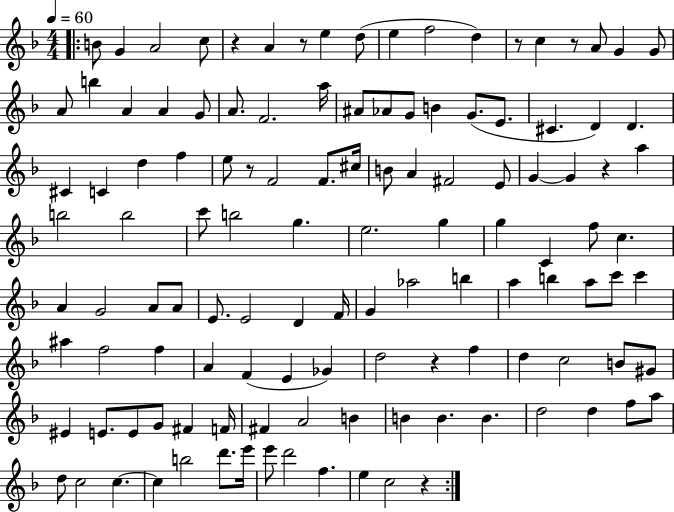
{
  \clef treble
  \numericTimeSignature
  \time 4/4
  \key f \major
  \tempo 4 = 60
  \repeat volta 2 { \bar ".|:" b'8 g'4 a'2 c''8 | r4 a'4 r8 e''4 d''8( | e''4 f''2 d''4) | r8 c''4 r8 a'8 g'4 g'8 | \break a'8 b''4 a'4 a'4 g'8 | a'8. f'2. a''16 | ais'8 aes'8 g'8 b'4 g'8.( e'8. | cis'4. d'4) d'4. | \break cis'4 c'4 d''4 f''4 | e''8 r8 f'2 f'8. cis''16 | b'8 a'4 fis'2 e'8 | g'4~ g'4 r4 a''4 | \break b''2 b''2 | c'''8 b''2 g''4. | e''2. g''4 | g''4 c'4 f''8 c''4. | \break a'4 g'2 a'8 a'8 | e'8. e'2 d'4 f'16 | g'4 aes''2 b''4 | a''4 b''4 a''8 c'''8 c'''4 | \break ais''4 f''2 f''4 | a'4 f'4( e'4 ges'4) | d''2 r4 f''4 | d''4 c''2 b'8 gis'8 | \break eis'4 e'8. e'8 g'8 fis'4 f'16 | fis'4 a'2 b'4 | b'4 b'4. b'4. | d''2 d''4 f''8 a''8 | \break d''8 c''2 c''4.~ | c''4 b''2 d'''8. e'''16 | e'''8 d'''2 f''4. | e''4 c''2 r4 | \break }
}